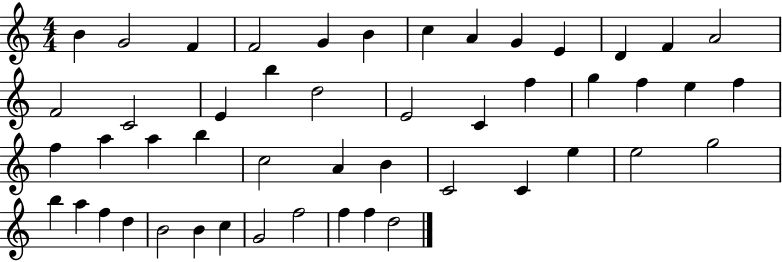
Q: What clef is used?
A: treble